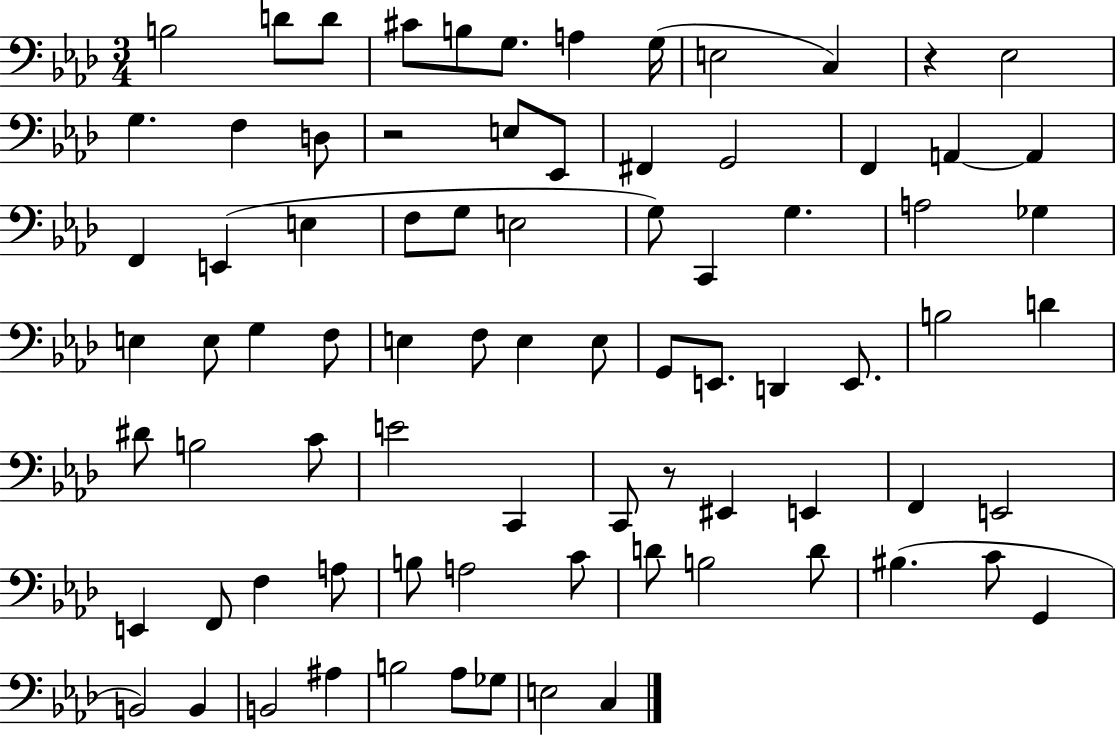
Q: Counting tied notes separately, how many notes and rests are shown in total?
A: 81